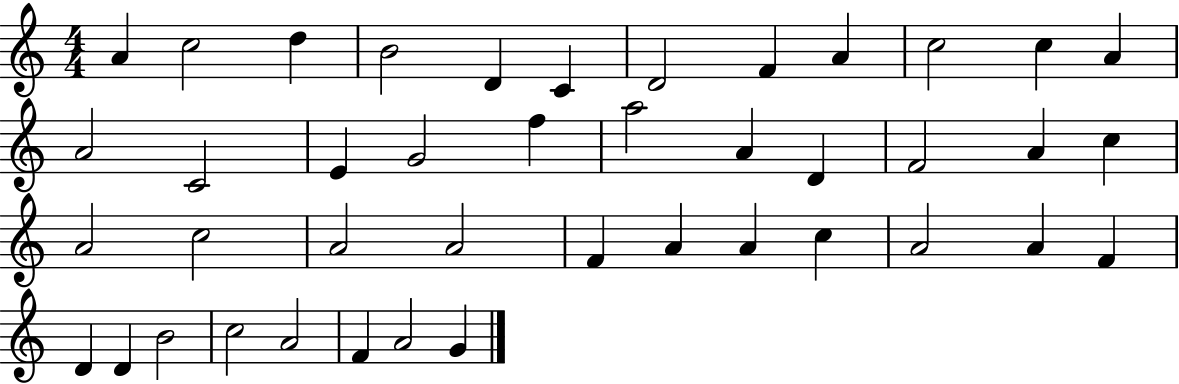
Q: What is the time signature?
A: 4/4